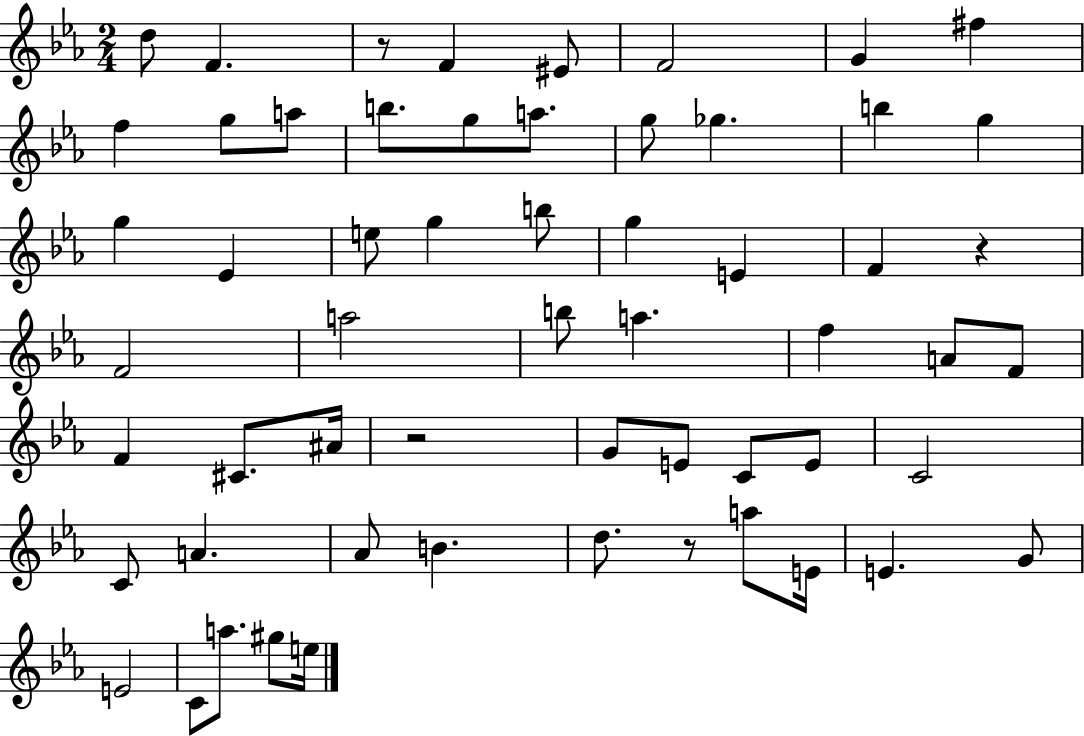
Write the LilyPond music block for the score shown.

{
  \clef treble
  \numericTimeSignature
  \time 2/4
  \key ees \major
  d''8 f'4. | r8 f'4 eis'8 | f'2 | g'4 fis''4 | \break f''4 g''8 a''8 | b''8. g''8 a''8. | g''8 ges''4. | b''4 g''4 | \break g''4 ees'4 | e''8 g''4 b''8 | g''4 e'4 | f'4 r4 | \break f'2 | a''2 | b''8 a''4. | f''4 a'8 f'8 | \break f'4 cis'8. ais'16 | r2 | g'8 e'8 c'8 e'8 | c'2 | \break c'8 a'4. | aes'8 b'4. | d''8. r8 a''8 e'16 | e'4. g'8 | \break e'2 | c'8 a''8. gis''8 e''16 | \bar "|."
}